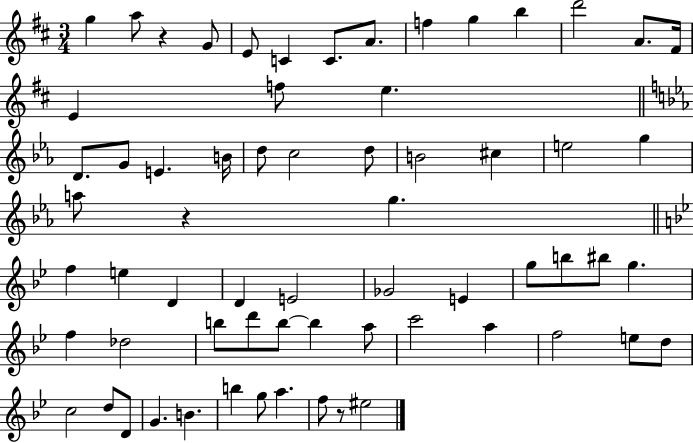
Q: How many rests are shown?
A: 3